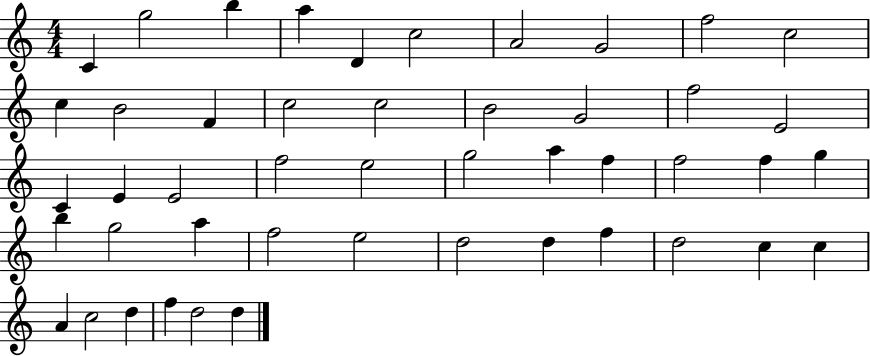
X:1
T:
M:4/4
L:1/8
K:C
C2 g4 b2 | a2 D2 c4 | A4 G4 | f4 c4 |
c2 B4 F2 | c4 c4 | B4 G4 | f4 E4 |
C2 E2 E4 | f4 e4 | g4 a2 f2 | f4 f2 g2 |
b2 g4 a2 | f4 e4 | d4 d2 f2 | d4 c2 c2 |
A2 c4 d2 | f2 d4 d2 |]